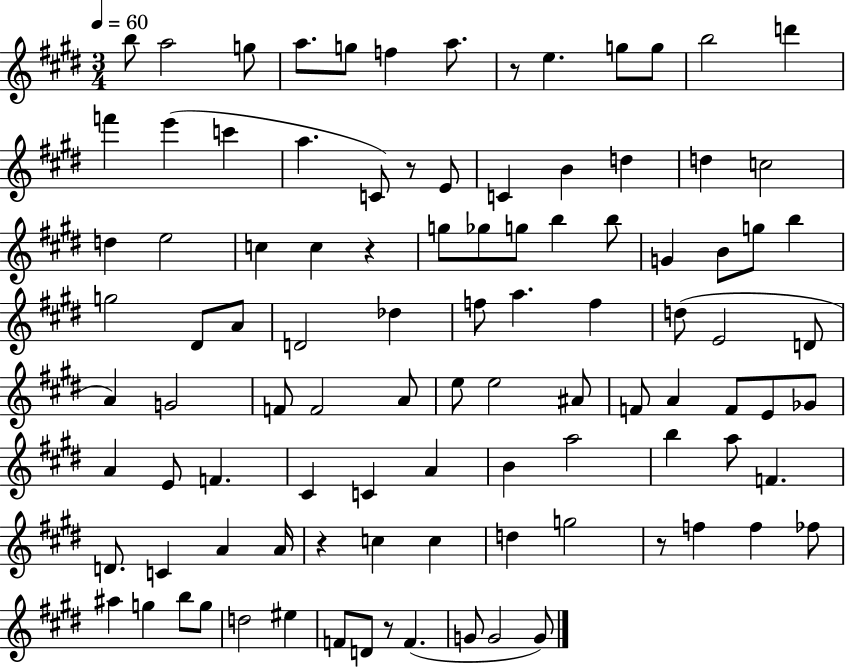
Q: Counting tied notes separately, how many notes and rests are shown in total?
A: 100